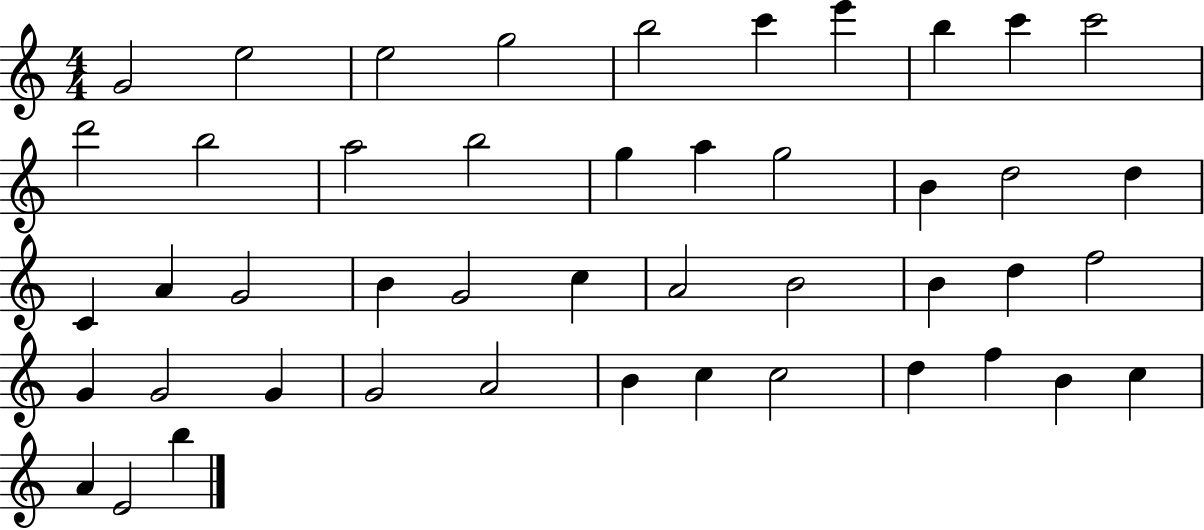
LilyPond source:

{
  \clef treble
  \numericTimeSignature
  \time 4/4
  \key c \major
  g'2 e''2 | e''2 g''2 | b''2 c'''4 e'''4 | b''4 c'''4 c'''2 | \break d'''2 b''2 | a''2 b''2 | g''4 a''4 g''2 | b'4 d''2 d''4 | \break c'4 a'4 g'2 | b'4 g'2 c''4 | a'2 b'2 | b'4 d''4 f''2 | \break g'4 g'2 g'4 | g'2 a'2 | b'4 c''4 c''2 | d''4 f''4 b'4 c''4 | \break a'4 e'2 b''4 | \bar "|."
}